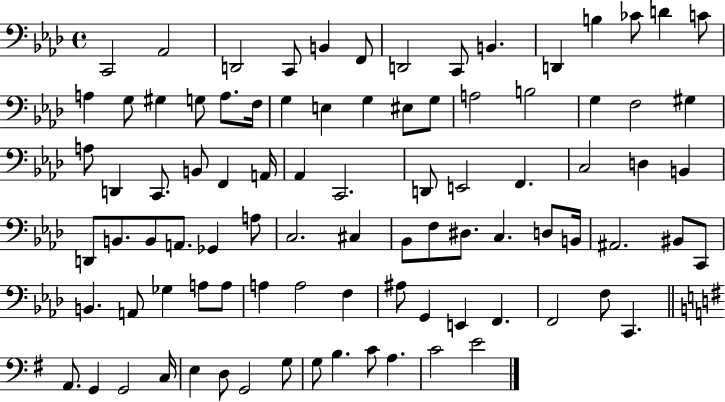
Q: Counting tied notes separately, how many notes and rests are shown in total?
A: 90